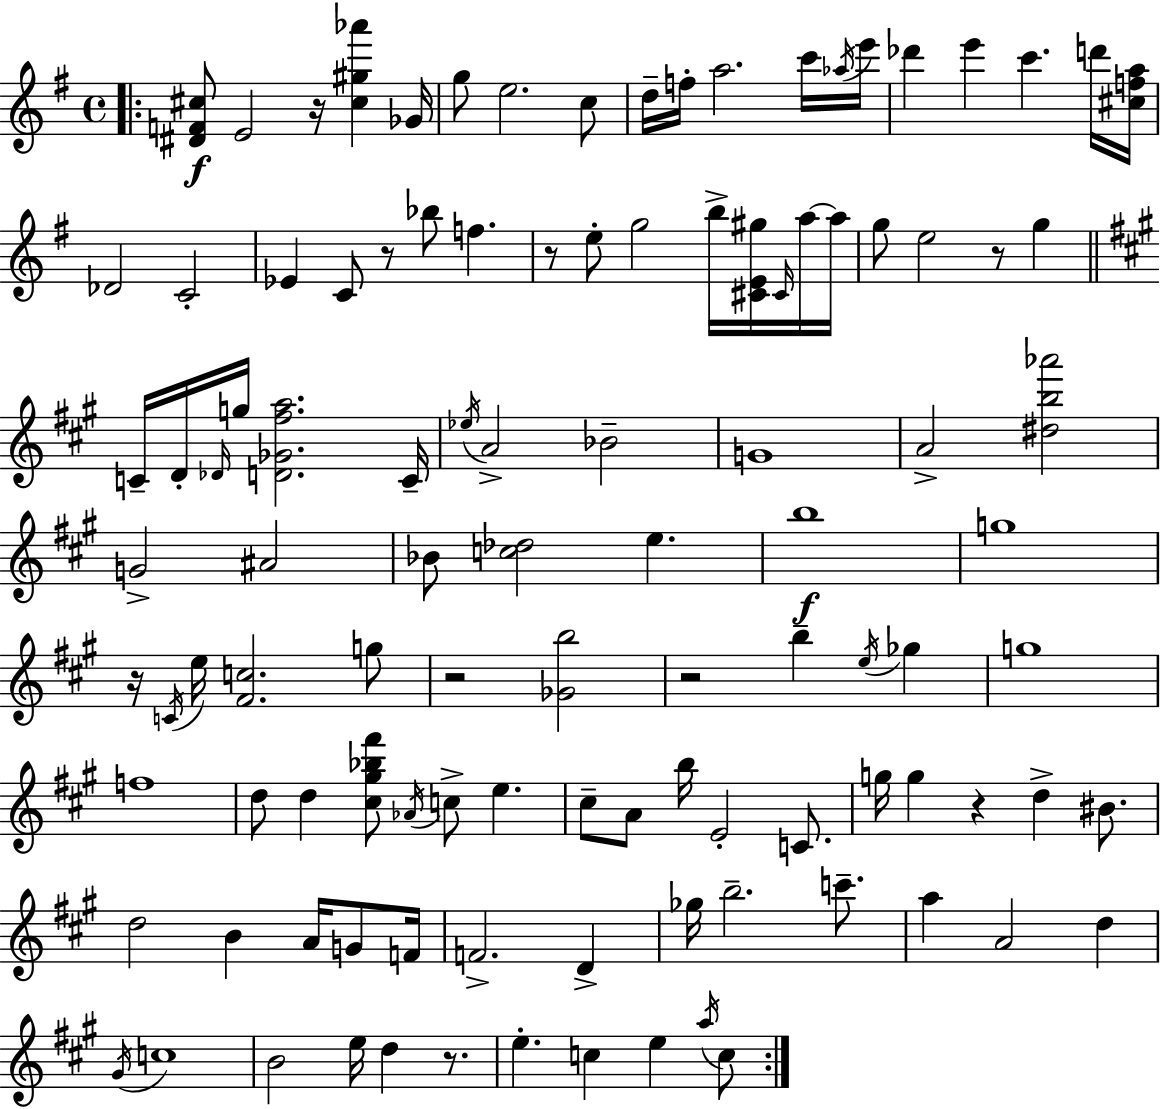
[D#4,F4,C#5]/e E4/h R/s [C#5,G#5,Ab6]/q Gb4/s G5/e E5/h. C5/e D5/s F5/s A5/h. C6/s {Ab5/s} E6/s Db6/q E6/q C6/q. D6/s [C#5,F5,A5]/s Db4/h C4/h Eb4/q C4/e R/e Bb5/e F5/q. R/e E5/e G5/h B5/s [C#4,E4,G#5]/s {C#4/s} A5/s A5/s G5/e E5/h R/e G5/q C4/s D4/s {Db4/s} G5/s [D4,Gb4,F#5,A5]/h. C4/s {Eb5/s} A4/h Bb4/h G4/w A4/h [D#5,B5,Ab6]/h G4/h A#4/h Bb4/e [C5,Db5]/h E5/q. B5/w G5/w R/s {C4/s} E5/s [F#4,C5]/h. G5/e R/h [Gb4,B5]/h R/h B5/q {E5/s} Gb5/q G5/w F5/w D5/e D5/q [C#5,G#5,Bb5,F#6]/e {Ab4/s} C5/e E5/q. C#5/e A4/e B5/s E4/h C4/e. G5/s G5/q R/q D5/q B#4/e. D5/h B4/q A4/s G4/e F4/s F4/h. D4/q Gb5/s B5/h. C6/e. A5/q A4/h D5/q {G#4/s} C5/w B4/h E5/s D5/q R/e. E5/q. C5/q E5/q {A5/s} C5/e